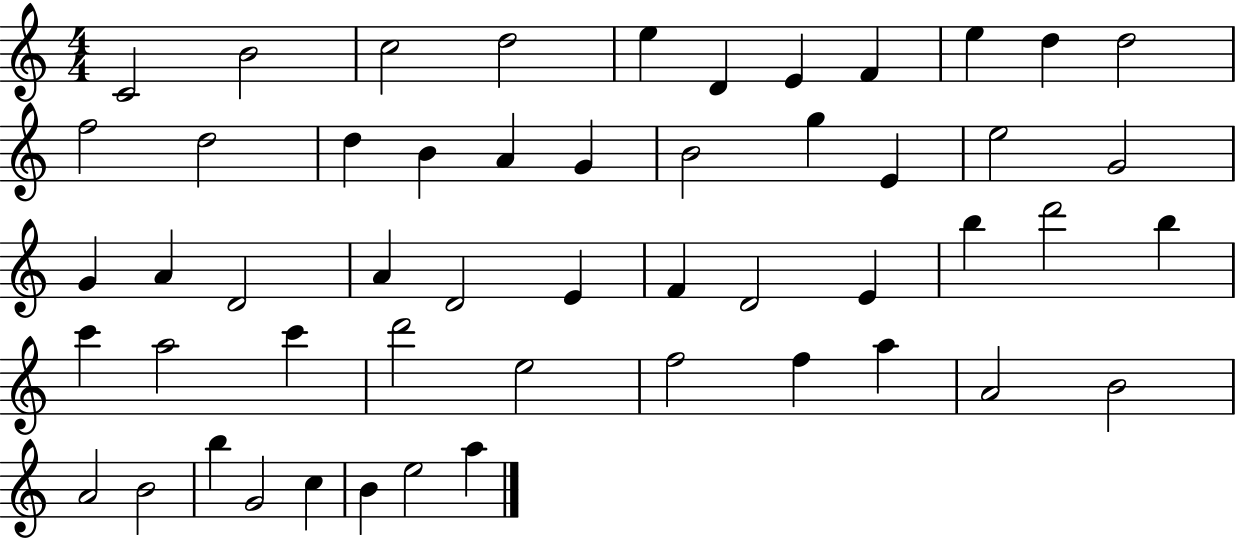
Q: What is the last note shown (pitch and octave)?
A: A5